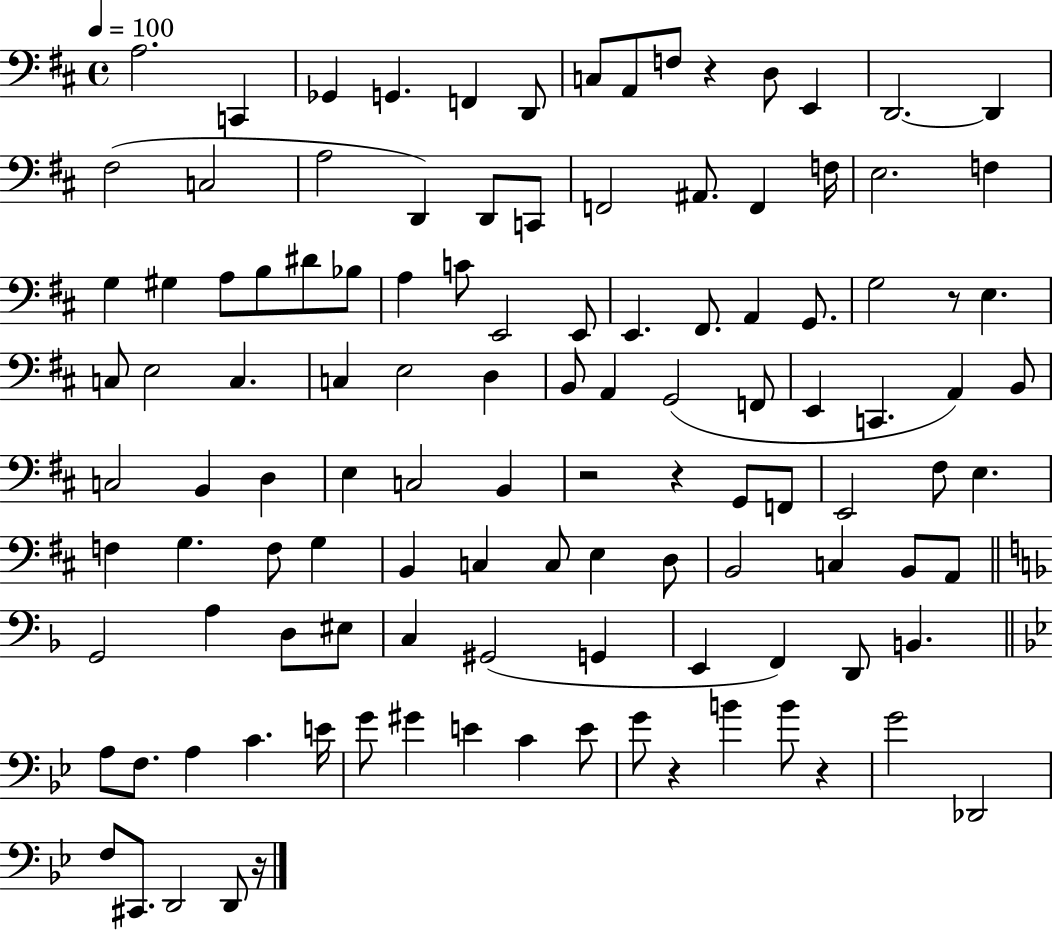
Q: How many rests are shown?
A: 7